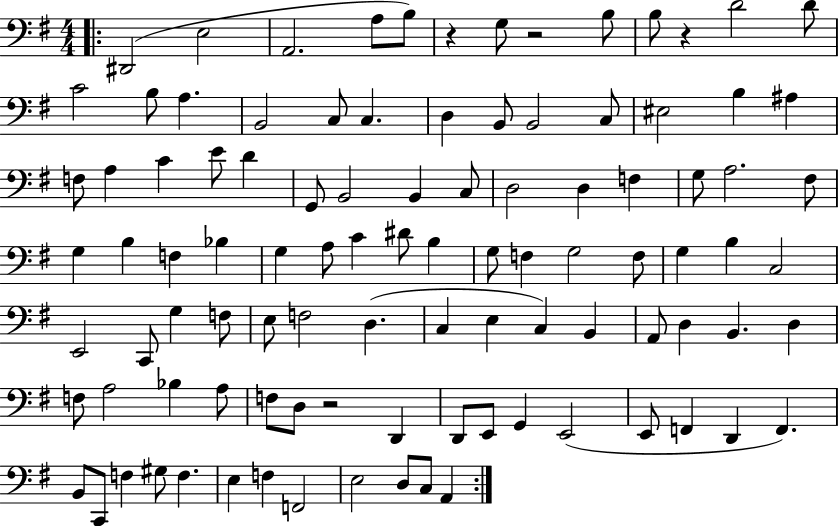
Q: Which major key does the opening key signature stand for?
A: G major